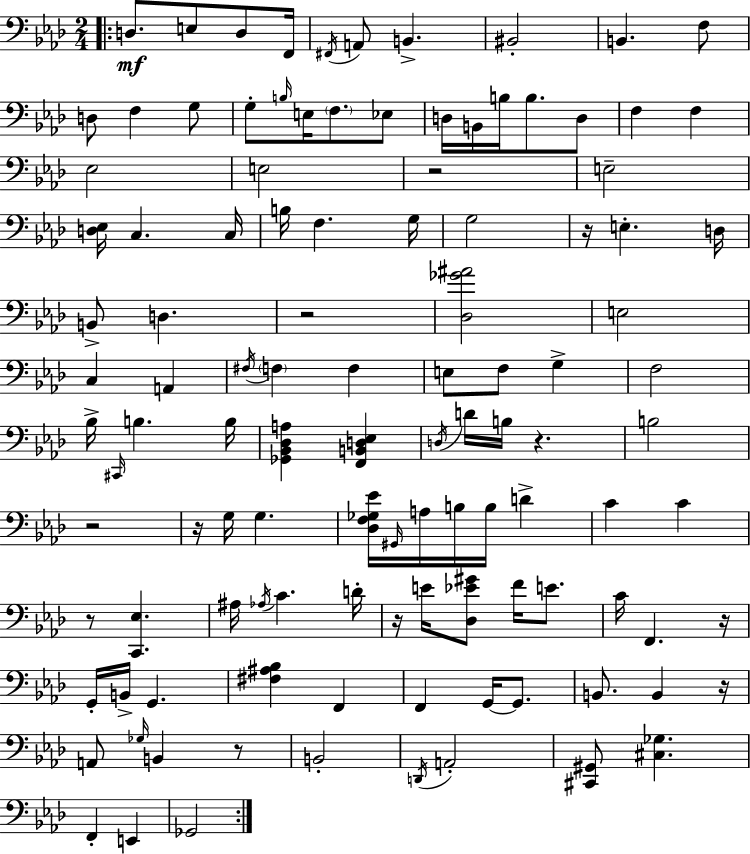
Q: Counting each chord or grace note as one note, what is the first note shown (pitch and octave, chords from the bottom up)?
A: D3